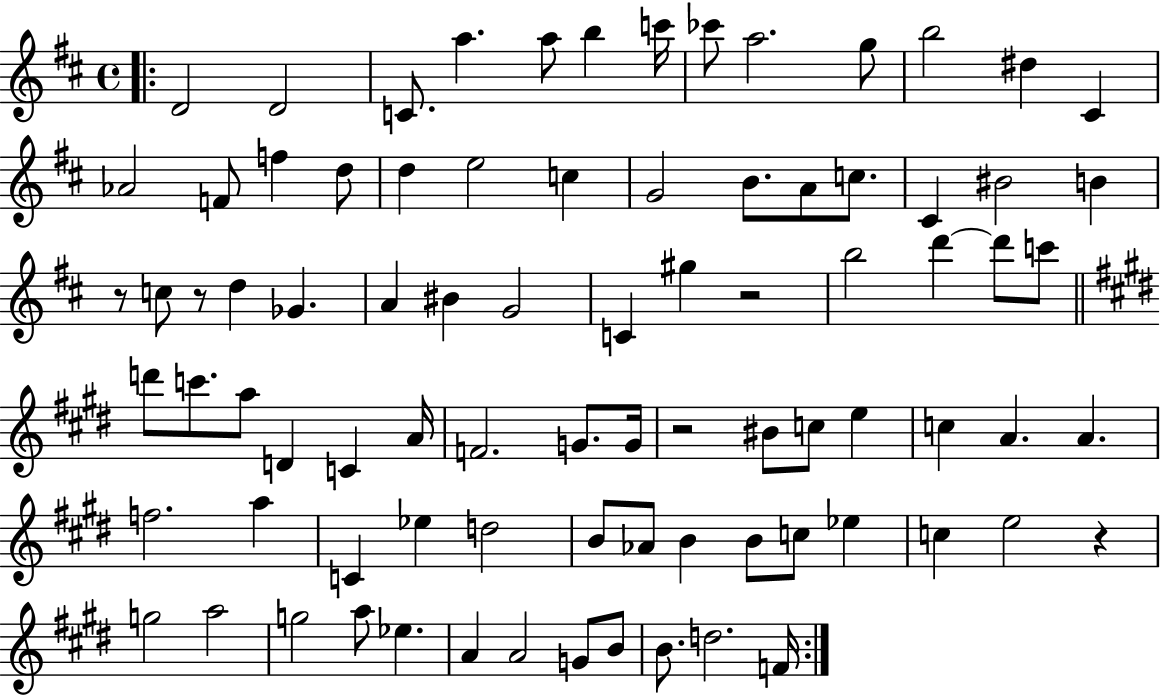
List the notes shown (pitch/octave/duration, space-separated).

D4/h D4/h C4/e. A5/q. A5/e B5/q C6/s Cb6/e A5/h. G5/e B5/h D#5/q C#4/q Ab4/h F4/e F5/q D5/e D5/q E5/h C5/q G4/h B4/e. A4/e C5/e. C#4/q B#4/h B4/q R/e C5/e R/e D5/q Gb4/q. A4/q B#4/q G4/h C4/q G#5/q R/h B5/h D6/q D6/e C6/e D6/e C6/e. A5/e D4/q C4/q A4/s F4/h. G4/e. G4/s R/h B#4/e C5/e E5/q C5/q A4/q. A4/q. F5/h. A5/q C4/q Eb5/q D5/h B4/e Ab4/e B4/q B4/e C5/e Eb5/q C5/q E5/h R/q G5/h A5/h G5/h A5/e Eb5/q. A4/q A4/h G4/e B4/e B4/e. D5/h. F4/s